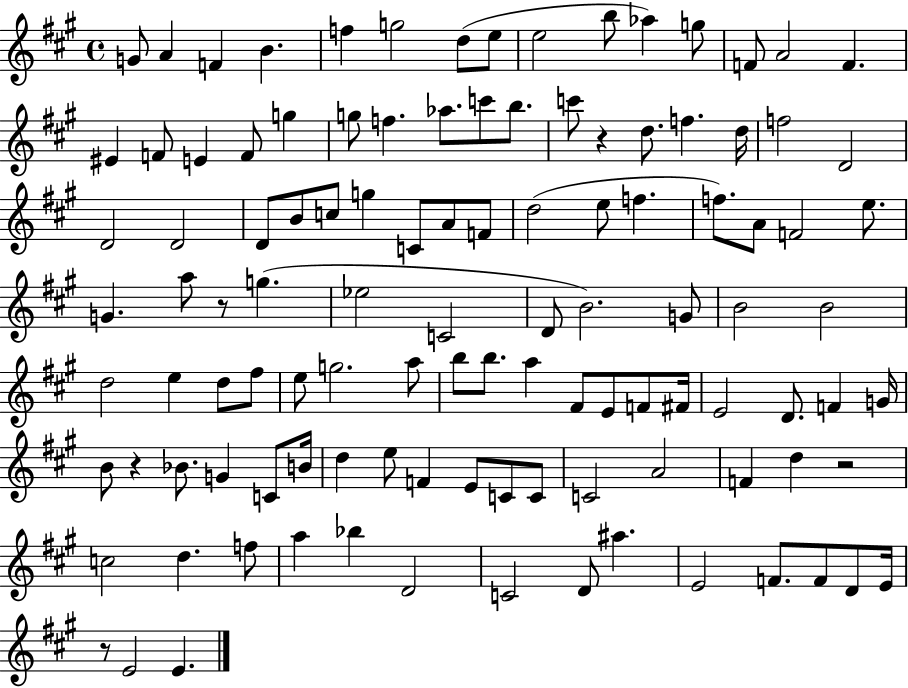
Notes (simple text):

G4/e A4/q F4/q B4/q. F5/q G5/h D5/e E5/e E5/h B5/e Ab5/q G5/e F4/e A4/h F4/q. E#4/q F4/e E4/q F4/e G5/q G5/e F5/q. Ab5/e. C6/e B5/e. C6/e R/q D5/e. F5/q. D5/s F5/h D4/h D4/h D4/h D4/e B4/e C5/e G5/q C4/e A4/e F4/e D5/h E5/e F5/q. F5/e. A4/e F4/h E5/e. G4/q. A5/e R/e G5/q. Eb5/h C4/h D4/e B4/h. G4/e B4/h B4/h D5/h E5/q D5/e F#5/e E5/e G5/h. A5/e B5/e B5/e. A5/q F#4/e E4/e F4/e F#4/s E4/h D4/e. F4/q G4/s B4/e R/q Bb4/e. G4/q C4/e B4/s D5/q E5/e F4/q E4/e C4/e C4/e C4/h A4/h F4/q D5/q R/h C5/h D5/q. F5/e A5/q Bb5/q D4/h C4/h D4/e A#5/q. E4/h F4/e. F4/e D4/e E4/s R/e E4/h E4/q.